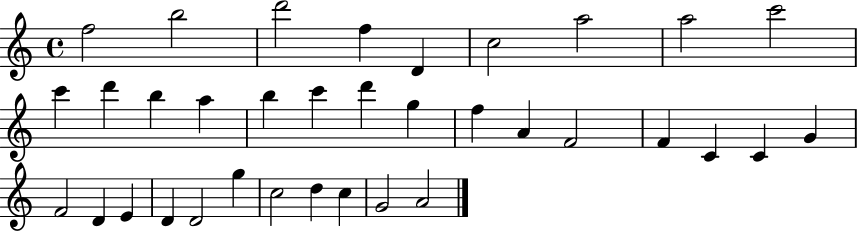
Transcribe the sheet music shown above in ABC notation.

X:1
T:
M:C
L:1/8
K:C
f4 b4 | d'4 f2 D2 | c4 a4 | a4 c'4 |
c'2 d'2 b2 a2 | b2 c'2 d'2 g2 | f2 A2 F4 | F2 C2 C2 G2 |
F4 D2 E2 | D2 D4 g2 | c4 d2 c2 | G4 A4 |]